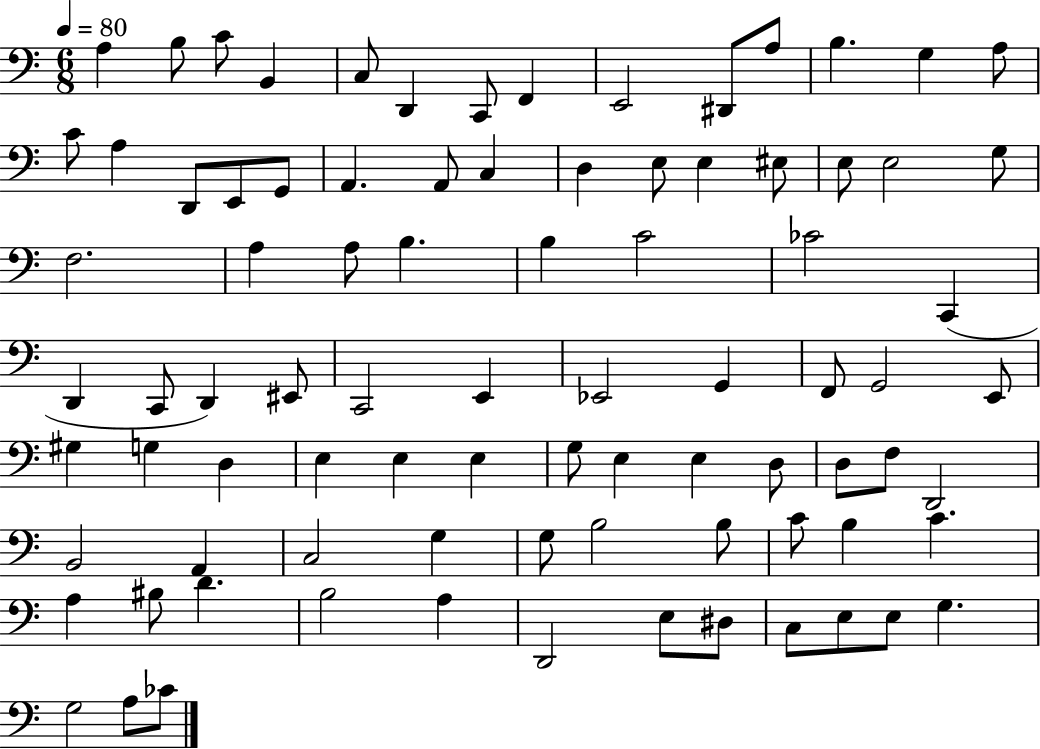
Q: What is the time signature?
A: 6/8